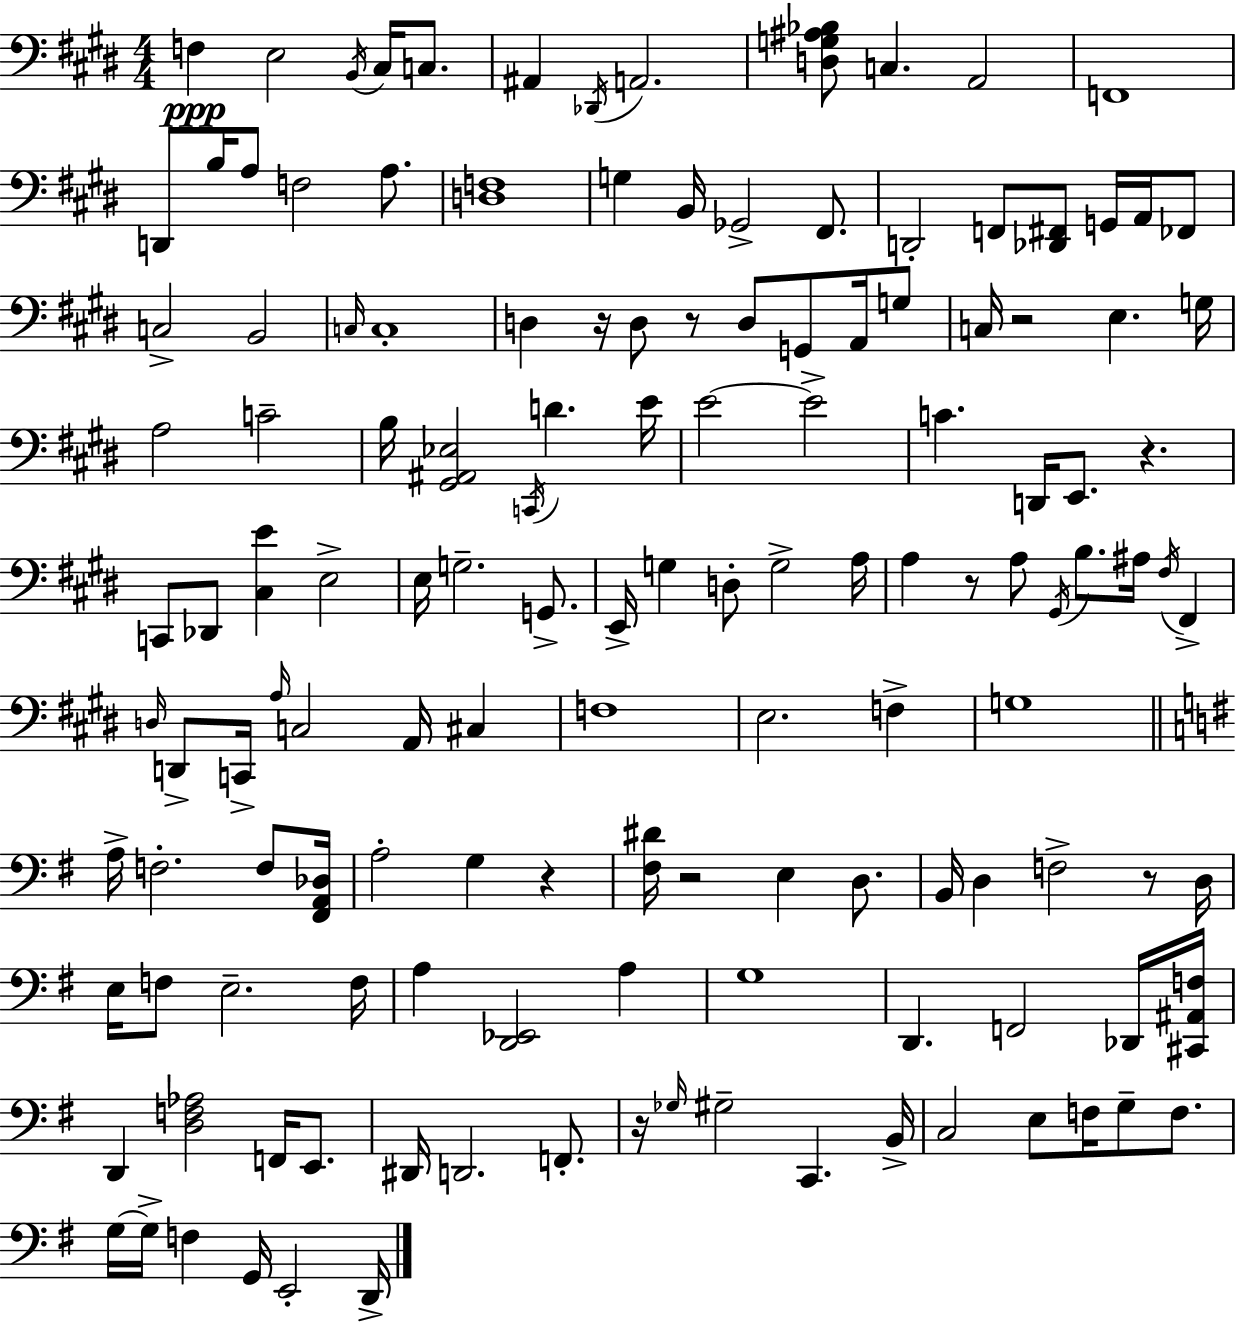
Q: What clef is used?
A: bass